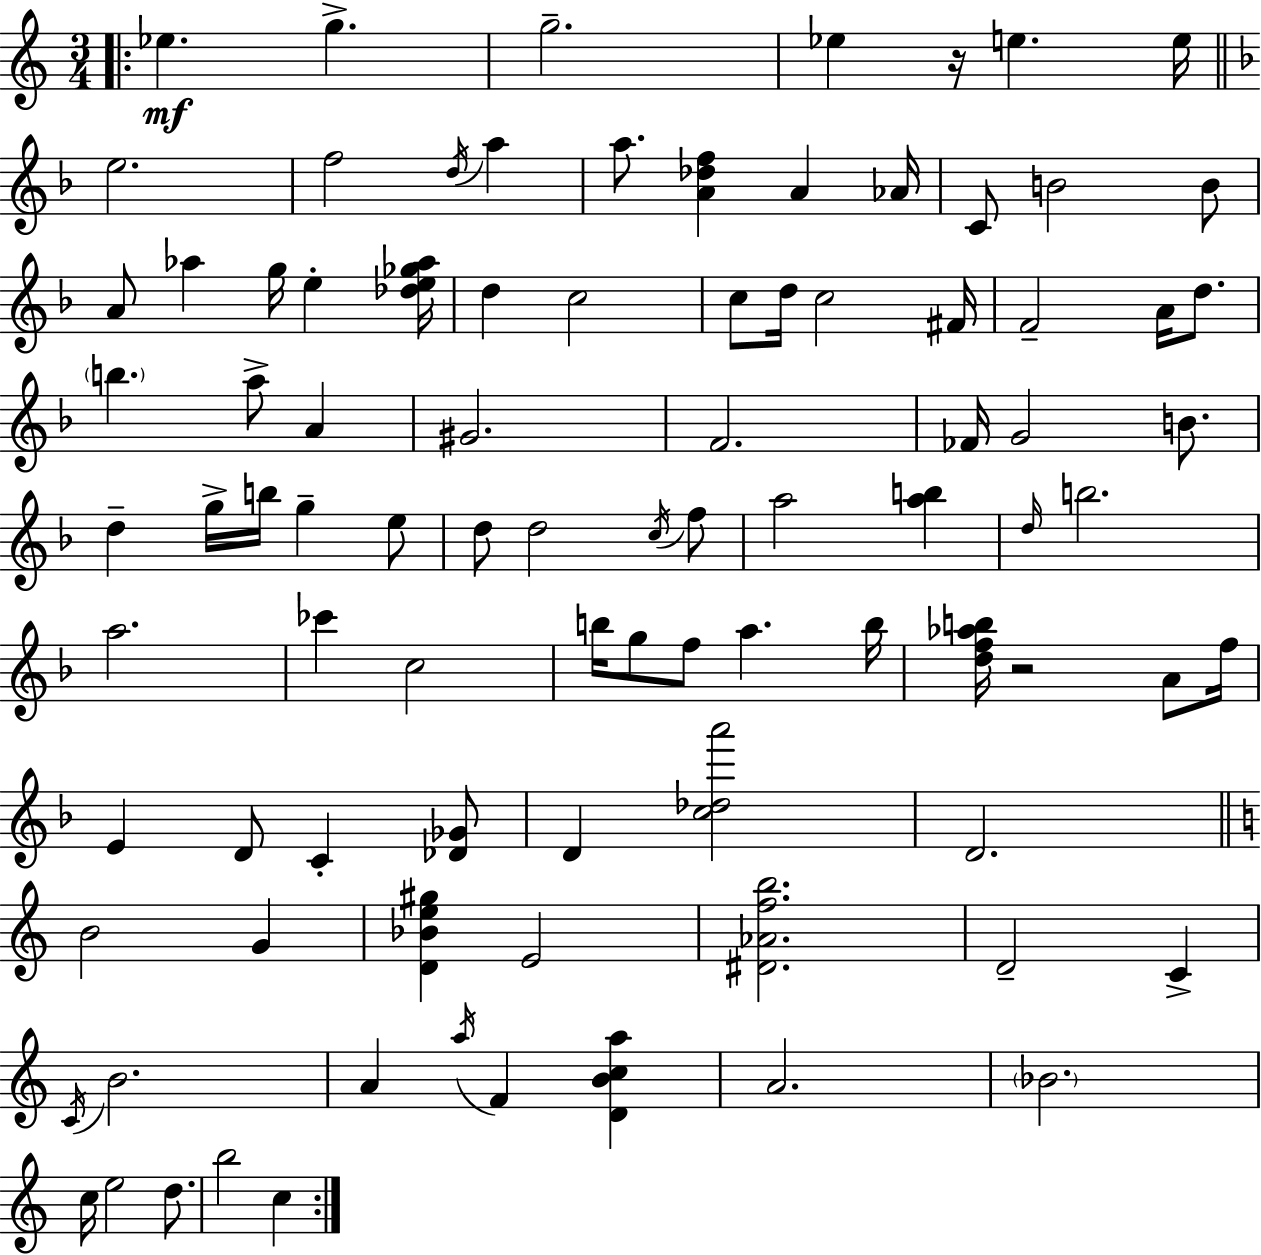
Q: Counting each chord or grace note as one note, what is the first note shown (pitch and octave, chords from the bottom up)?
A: Eb5